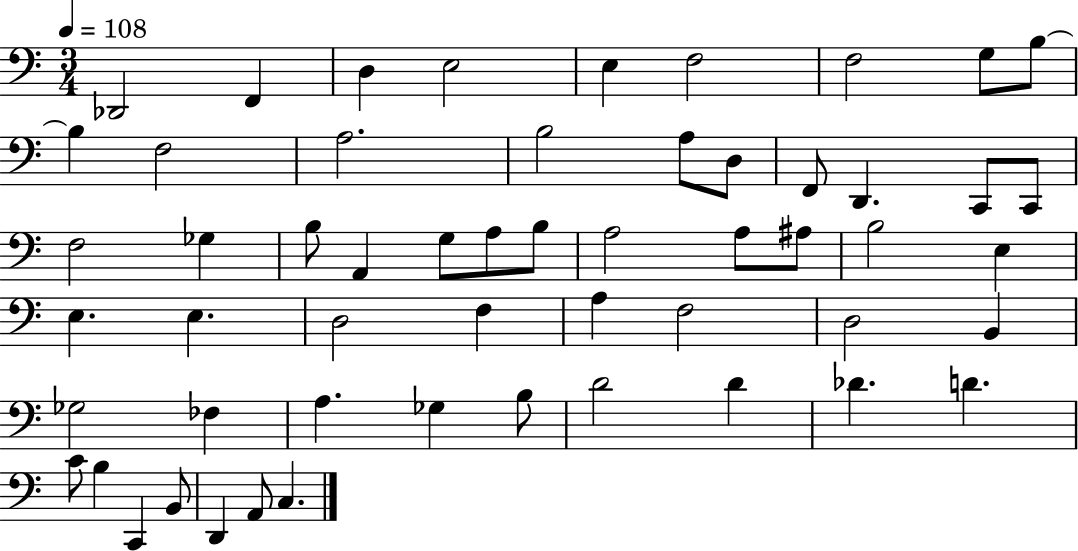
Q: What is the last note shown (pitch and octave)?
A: C3